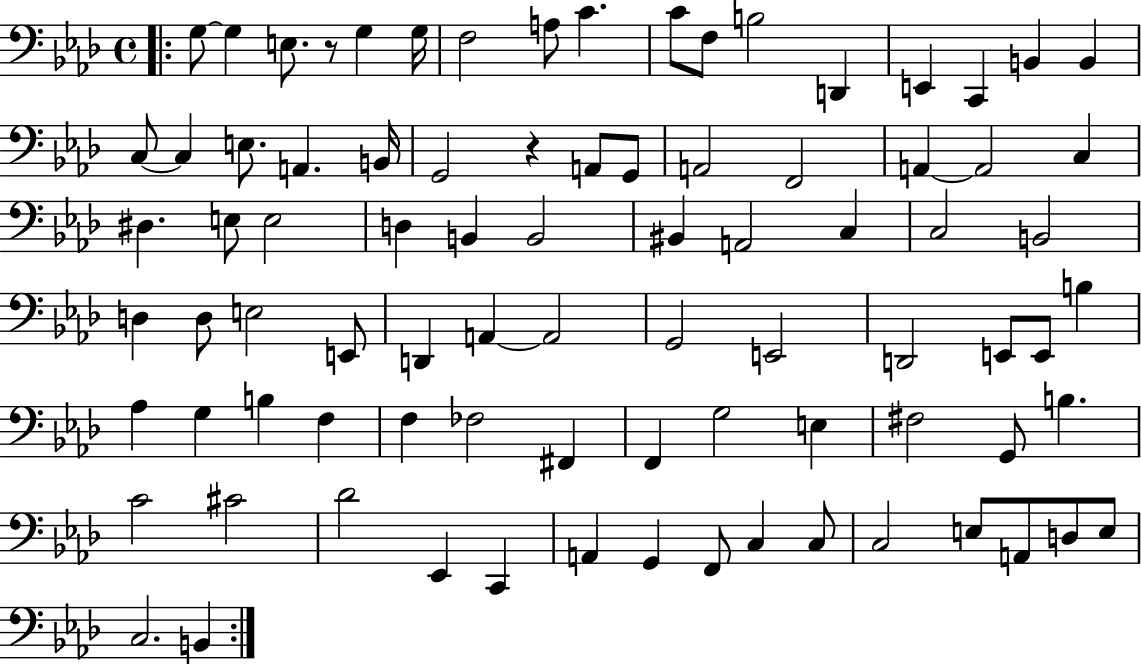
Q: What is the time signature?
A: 4/4